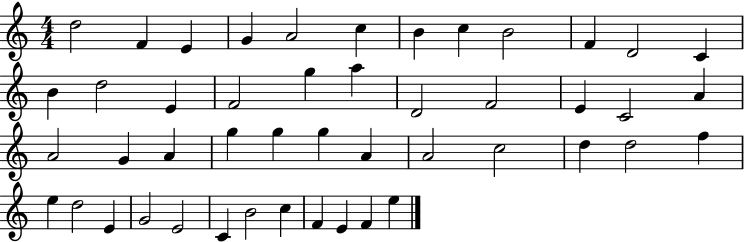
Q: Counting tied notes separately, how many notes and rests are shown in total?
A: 47